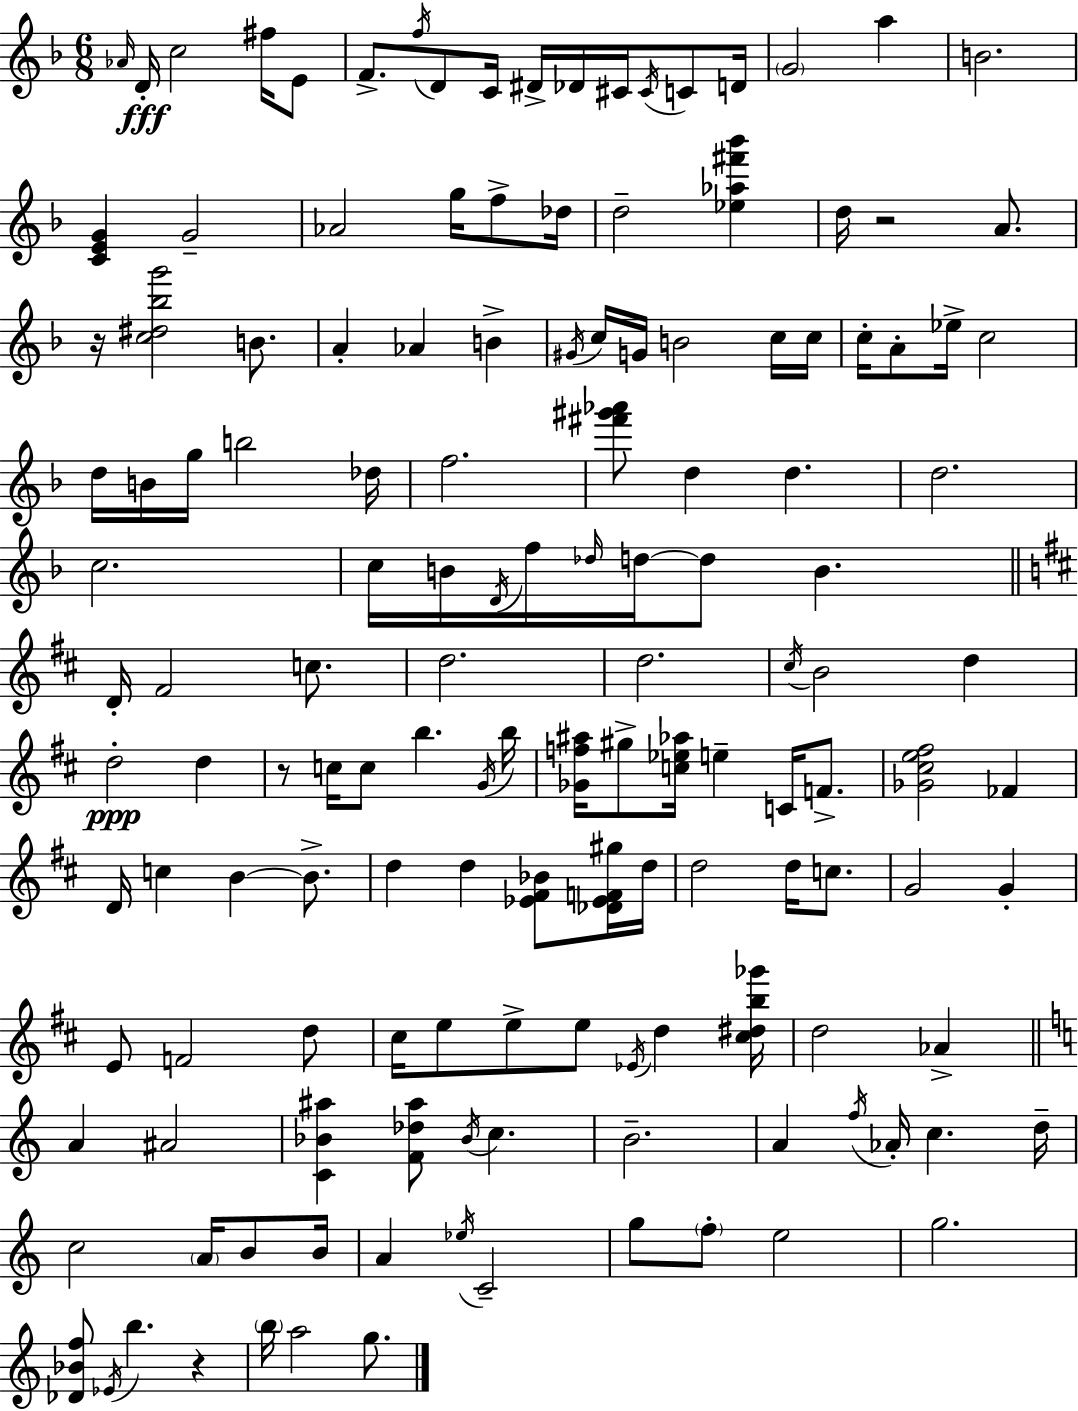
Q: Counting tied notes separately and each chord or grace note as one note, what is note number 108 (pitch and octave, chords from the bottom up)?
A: D5